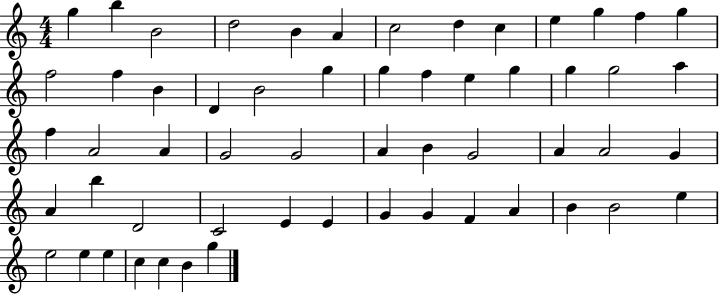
{
  \clef treble
  \numericTimeSignature
  \time 4/4
  \key c \major
  g''4 b''4 b'2 | d''2 b'4 a'4 | c''2 d''4 c''4 | e''4 g''4 f''4 g''4 | \break f''2 f''4 b'4 | d'4 b'2 g''4 | g''4 f''4 e''4 g''4 | g''4 g''2 a''4 | \break f''4 a'2 a'4 | g'2 g'2 | a'4 b'4 g'2 | a'4 a'2 g'4 | \break a'4 b''4 d'2 | c'2 e'4 e'4 | g'4 g'4 f'4 a'4 | b'4 b'2 e''4 | \break e''2 e''4 e''4 | c''4 c''4 b'4 g''4 | \bar "|."
}